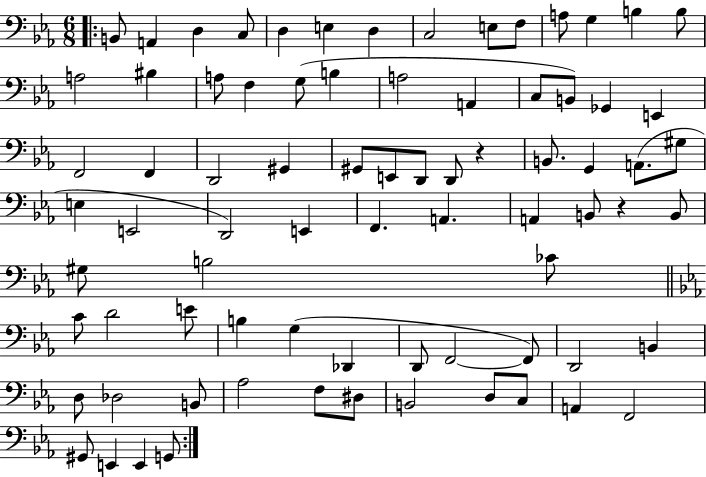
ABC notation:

X:1
T:
M:6/8
L:1/8
K:Eb clef=bass
|: =B,, =A,,2 D,2 C, | D,2 =E,2 D,2 | C,4 =E, F, | =A, G,2 =B,2 =B, |
=A,4 ^B,2 | =A, F,2 (G, =B,2 | =A,4 =A,,2 | C, =B,,) _G,,2 =E,,2 |
F,,4 F,,2 | D,,4 ^G,,2 | ^G,, =E,, D,, D,, z2 | =B,,3/2 G,,2 (=A,,3/2 ^G, |
=E,2 =E,,4 | D,,4) =E,,2 | F,,3 =A,,3 | =A,,2 =B,, z2 =B,, |
^G, =B,4 _C ||
K:Eb clef=bass
C D4 =E | =B,2 (G,2 _D,,2 | D,, F,,4- F,,) | D,,4 =B,,2 |
D, _D,4 =B,, | A,4 F, ^D, | =B,,4 D, C, | =A,,2 F,,4 |
^G,, =E,,2 =E,,2 =G,, :|